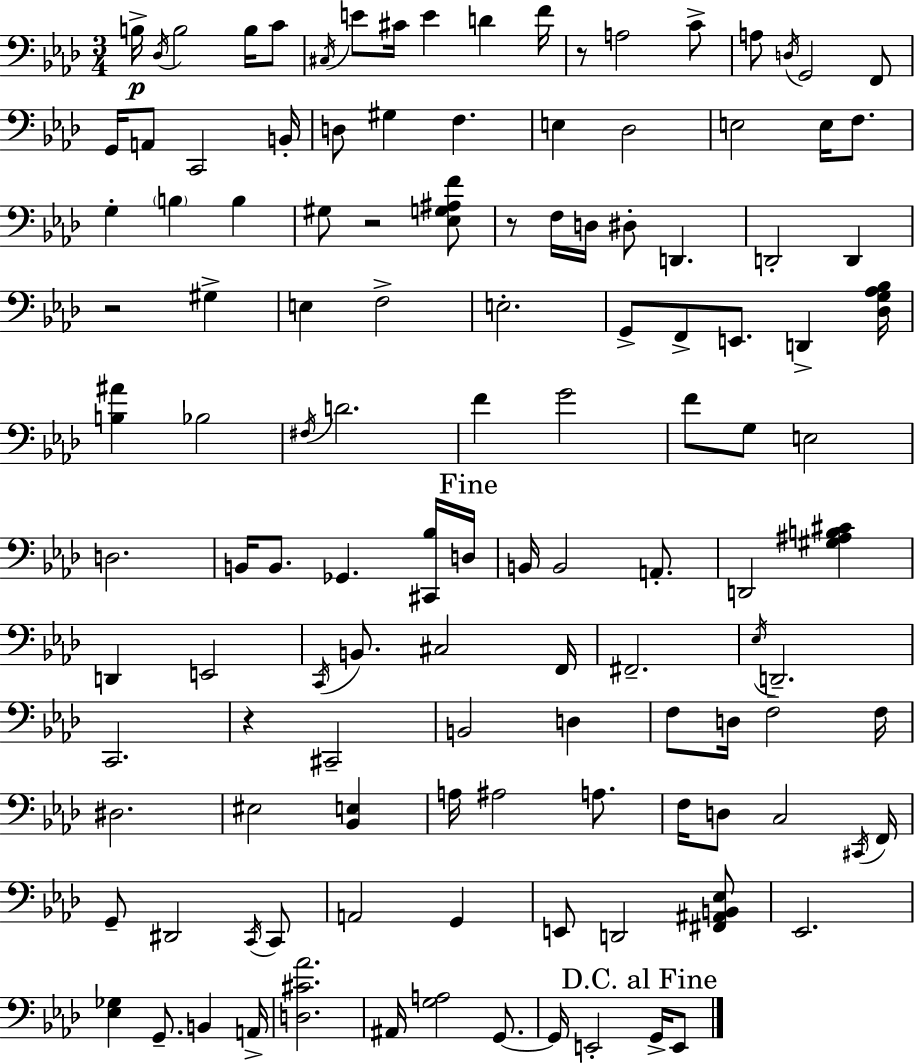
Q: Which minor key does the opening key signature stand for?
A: F minor